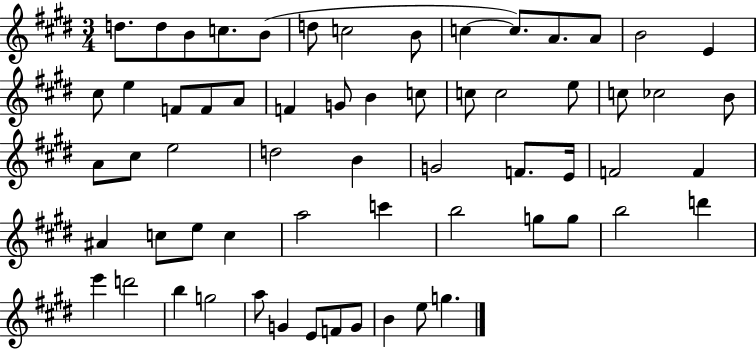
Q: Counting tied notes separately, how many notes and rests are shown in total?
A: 62